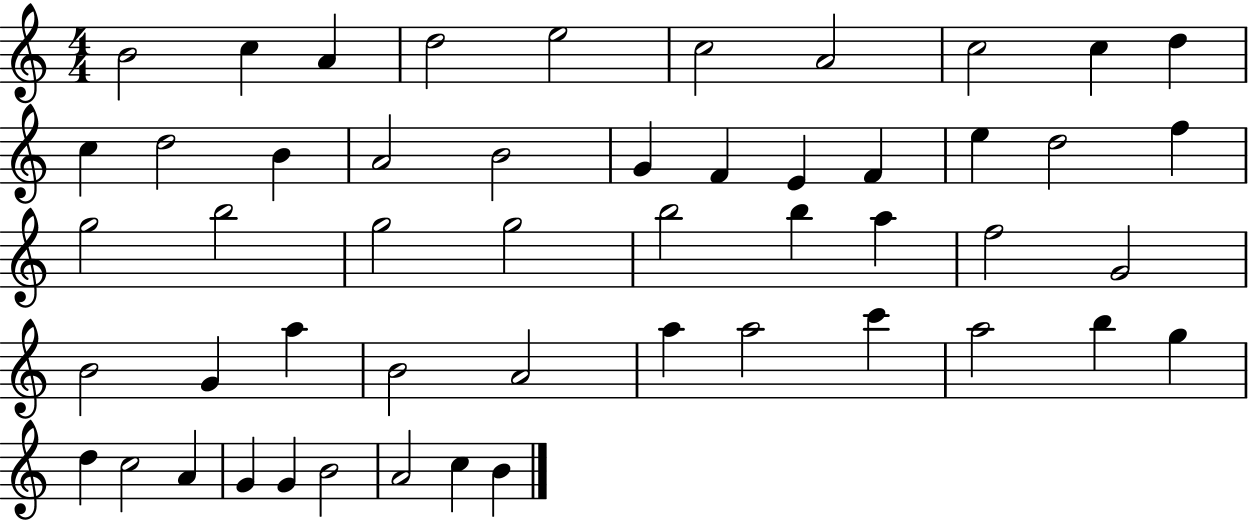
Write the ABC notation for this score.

X:1
T:
M:4/4
L:1/8
K:C
B4 c2 A2 | d4 e4 | c4 A4 | c4 c2 d2 |
c2 d4 B2 | A4 B4 | G2 F2 E2 F2 | e2 d4 f2 |
g4 b4 | g4 g4 | b4 b2 a2 | f4 G4 |
B4 G2 a2 | B4 A4 | a2 a4 c'2 | a4 b2 g2 |
d2 c4 A2 | G2 G2 B4 | A4 c2 B2 |]